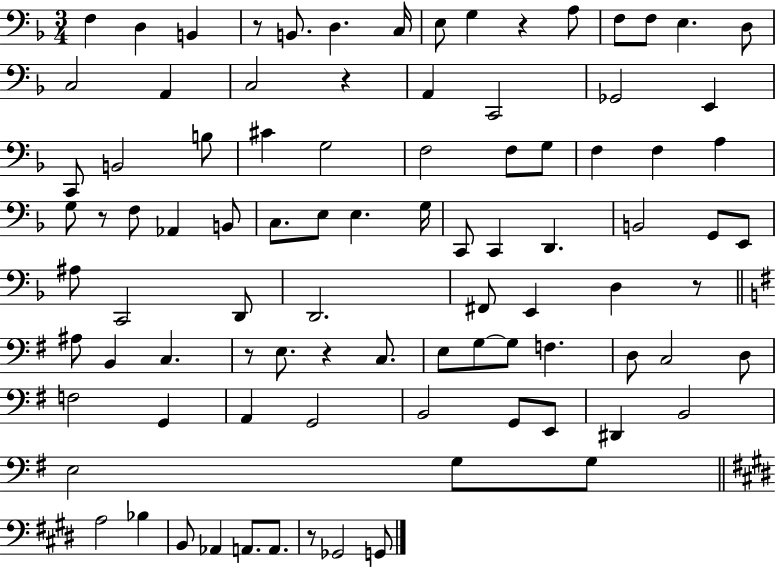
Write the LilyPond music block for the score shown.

{
  \clef bass
  \numericTimeSignature
  \time 3/4
  \key f \major
  f4 d4 b,4 | r8 b,8. d4. c16 | e8 g4 r4 a8 | f8 f8 e4. d8 | \break c2 a,4 | c2 r4 | a,4 c,2 | ges,2 e,4 | \break c,8 b,2 b8 | cis'4 g2 | f2 f8 g8 | f4 f4 a4 | \break g8 r8 f8 aes,4 b,8 | c8. e8 e4. g16 | c,8 c,4 d,4. | b,2 g,8 e,8 | \break ais8 c,2 d,8 | d,2. | fis,8 e,4 d4 r8 | \bar "||" \break \key g \major ais8 b,4 c4. | r8 e8. r4 c8. | e8 g8~ g8 f4. | d8 c2 d8 | \break f2 g,4 | a,4 g,2 | b,2 g,8 e,8 | dis,4 b,2 | \break e2 g8 g8 | \bar "||" \break \key e \major a2 bes4 | b,8 aes,4 a,8. a,8. | r8 ges,2 g,8 | \bar "|."
}